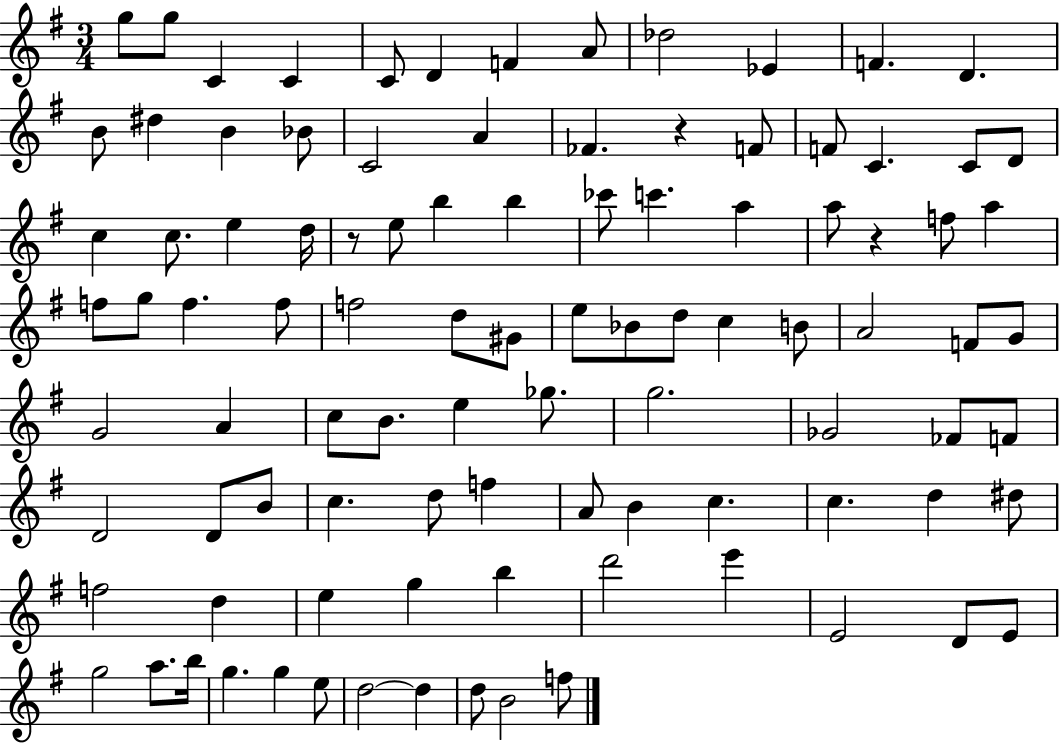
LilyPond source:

{
  \clef treble
  \numericTimeSignature
  \time 3/4
  \key g \major
  g''8 g''8 c'4 c'4 | c'8 d'4 f'4 a'8 | des''2 ees'4 | f'4. d'4. | \break b'8 dis''4 b'4 bes'8 | c'2 a'4 | fes'4. r4 f'8 | f'8 c'4. c'8 d'8 | \break c''4 c''8. e''4 d''16 | r8 e''8 b''4 b''4 | ces'''8 c'''4. a''4 | a''8 r4 f''8 a''4 | \break f''8 g''8 f''4. f''8 | f''2 d''8 gis'8 | e''8 bes'8 d''8 c''4 b'8 | a'2 f'8 g'8 | \break g'2 a'4 | c''8 b'8. e''4 ges''8. | g''2. | ges'2 fes'8 f'8 | \break d'2 d'8 b'8 | c''4. d''8 f''4 | a'8 b'4 c''4. | c''4. d''4 dis''8 | \break f''2 d''4 | e''4 g''4 b''4 | d'''2 e'''4 | e'2 d'8 e'8 | \break g''2 a''8. b''16 | g''4. g''4 e''8 | d''2~ d''4 | d''8 b'2 f''8 | \break \bar "|."
}